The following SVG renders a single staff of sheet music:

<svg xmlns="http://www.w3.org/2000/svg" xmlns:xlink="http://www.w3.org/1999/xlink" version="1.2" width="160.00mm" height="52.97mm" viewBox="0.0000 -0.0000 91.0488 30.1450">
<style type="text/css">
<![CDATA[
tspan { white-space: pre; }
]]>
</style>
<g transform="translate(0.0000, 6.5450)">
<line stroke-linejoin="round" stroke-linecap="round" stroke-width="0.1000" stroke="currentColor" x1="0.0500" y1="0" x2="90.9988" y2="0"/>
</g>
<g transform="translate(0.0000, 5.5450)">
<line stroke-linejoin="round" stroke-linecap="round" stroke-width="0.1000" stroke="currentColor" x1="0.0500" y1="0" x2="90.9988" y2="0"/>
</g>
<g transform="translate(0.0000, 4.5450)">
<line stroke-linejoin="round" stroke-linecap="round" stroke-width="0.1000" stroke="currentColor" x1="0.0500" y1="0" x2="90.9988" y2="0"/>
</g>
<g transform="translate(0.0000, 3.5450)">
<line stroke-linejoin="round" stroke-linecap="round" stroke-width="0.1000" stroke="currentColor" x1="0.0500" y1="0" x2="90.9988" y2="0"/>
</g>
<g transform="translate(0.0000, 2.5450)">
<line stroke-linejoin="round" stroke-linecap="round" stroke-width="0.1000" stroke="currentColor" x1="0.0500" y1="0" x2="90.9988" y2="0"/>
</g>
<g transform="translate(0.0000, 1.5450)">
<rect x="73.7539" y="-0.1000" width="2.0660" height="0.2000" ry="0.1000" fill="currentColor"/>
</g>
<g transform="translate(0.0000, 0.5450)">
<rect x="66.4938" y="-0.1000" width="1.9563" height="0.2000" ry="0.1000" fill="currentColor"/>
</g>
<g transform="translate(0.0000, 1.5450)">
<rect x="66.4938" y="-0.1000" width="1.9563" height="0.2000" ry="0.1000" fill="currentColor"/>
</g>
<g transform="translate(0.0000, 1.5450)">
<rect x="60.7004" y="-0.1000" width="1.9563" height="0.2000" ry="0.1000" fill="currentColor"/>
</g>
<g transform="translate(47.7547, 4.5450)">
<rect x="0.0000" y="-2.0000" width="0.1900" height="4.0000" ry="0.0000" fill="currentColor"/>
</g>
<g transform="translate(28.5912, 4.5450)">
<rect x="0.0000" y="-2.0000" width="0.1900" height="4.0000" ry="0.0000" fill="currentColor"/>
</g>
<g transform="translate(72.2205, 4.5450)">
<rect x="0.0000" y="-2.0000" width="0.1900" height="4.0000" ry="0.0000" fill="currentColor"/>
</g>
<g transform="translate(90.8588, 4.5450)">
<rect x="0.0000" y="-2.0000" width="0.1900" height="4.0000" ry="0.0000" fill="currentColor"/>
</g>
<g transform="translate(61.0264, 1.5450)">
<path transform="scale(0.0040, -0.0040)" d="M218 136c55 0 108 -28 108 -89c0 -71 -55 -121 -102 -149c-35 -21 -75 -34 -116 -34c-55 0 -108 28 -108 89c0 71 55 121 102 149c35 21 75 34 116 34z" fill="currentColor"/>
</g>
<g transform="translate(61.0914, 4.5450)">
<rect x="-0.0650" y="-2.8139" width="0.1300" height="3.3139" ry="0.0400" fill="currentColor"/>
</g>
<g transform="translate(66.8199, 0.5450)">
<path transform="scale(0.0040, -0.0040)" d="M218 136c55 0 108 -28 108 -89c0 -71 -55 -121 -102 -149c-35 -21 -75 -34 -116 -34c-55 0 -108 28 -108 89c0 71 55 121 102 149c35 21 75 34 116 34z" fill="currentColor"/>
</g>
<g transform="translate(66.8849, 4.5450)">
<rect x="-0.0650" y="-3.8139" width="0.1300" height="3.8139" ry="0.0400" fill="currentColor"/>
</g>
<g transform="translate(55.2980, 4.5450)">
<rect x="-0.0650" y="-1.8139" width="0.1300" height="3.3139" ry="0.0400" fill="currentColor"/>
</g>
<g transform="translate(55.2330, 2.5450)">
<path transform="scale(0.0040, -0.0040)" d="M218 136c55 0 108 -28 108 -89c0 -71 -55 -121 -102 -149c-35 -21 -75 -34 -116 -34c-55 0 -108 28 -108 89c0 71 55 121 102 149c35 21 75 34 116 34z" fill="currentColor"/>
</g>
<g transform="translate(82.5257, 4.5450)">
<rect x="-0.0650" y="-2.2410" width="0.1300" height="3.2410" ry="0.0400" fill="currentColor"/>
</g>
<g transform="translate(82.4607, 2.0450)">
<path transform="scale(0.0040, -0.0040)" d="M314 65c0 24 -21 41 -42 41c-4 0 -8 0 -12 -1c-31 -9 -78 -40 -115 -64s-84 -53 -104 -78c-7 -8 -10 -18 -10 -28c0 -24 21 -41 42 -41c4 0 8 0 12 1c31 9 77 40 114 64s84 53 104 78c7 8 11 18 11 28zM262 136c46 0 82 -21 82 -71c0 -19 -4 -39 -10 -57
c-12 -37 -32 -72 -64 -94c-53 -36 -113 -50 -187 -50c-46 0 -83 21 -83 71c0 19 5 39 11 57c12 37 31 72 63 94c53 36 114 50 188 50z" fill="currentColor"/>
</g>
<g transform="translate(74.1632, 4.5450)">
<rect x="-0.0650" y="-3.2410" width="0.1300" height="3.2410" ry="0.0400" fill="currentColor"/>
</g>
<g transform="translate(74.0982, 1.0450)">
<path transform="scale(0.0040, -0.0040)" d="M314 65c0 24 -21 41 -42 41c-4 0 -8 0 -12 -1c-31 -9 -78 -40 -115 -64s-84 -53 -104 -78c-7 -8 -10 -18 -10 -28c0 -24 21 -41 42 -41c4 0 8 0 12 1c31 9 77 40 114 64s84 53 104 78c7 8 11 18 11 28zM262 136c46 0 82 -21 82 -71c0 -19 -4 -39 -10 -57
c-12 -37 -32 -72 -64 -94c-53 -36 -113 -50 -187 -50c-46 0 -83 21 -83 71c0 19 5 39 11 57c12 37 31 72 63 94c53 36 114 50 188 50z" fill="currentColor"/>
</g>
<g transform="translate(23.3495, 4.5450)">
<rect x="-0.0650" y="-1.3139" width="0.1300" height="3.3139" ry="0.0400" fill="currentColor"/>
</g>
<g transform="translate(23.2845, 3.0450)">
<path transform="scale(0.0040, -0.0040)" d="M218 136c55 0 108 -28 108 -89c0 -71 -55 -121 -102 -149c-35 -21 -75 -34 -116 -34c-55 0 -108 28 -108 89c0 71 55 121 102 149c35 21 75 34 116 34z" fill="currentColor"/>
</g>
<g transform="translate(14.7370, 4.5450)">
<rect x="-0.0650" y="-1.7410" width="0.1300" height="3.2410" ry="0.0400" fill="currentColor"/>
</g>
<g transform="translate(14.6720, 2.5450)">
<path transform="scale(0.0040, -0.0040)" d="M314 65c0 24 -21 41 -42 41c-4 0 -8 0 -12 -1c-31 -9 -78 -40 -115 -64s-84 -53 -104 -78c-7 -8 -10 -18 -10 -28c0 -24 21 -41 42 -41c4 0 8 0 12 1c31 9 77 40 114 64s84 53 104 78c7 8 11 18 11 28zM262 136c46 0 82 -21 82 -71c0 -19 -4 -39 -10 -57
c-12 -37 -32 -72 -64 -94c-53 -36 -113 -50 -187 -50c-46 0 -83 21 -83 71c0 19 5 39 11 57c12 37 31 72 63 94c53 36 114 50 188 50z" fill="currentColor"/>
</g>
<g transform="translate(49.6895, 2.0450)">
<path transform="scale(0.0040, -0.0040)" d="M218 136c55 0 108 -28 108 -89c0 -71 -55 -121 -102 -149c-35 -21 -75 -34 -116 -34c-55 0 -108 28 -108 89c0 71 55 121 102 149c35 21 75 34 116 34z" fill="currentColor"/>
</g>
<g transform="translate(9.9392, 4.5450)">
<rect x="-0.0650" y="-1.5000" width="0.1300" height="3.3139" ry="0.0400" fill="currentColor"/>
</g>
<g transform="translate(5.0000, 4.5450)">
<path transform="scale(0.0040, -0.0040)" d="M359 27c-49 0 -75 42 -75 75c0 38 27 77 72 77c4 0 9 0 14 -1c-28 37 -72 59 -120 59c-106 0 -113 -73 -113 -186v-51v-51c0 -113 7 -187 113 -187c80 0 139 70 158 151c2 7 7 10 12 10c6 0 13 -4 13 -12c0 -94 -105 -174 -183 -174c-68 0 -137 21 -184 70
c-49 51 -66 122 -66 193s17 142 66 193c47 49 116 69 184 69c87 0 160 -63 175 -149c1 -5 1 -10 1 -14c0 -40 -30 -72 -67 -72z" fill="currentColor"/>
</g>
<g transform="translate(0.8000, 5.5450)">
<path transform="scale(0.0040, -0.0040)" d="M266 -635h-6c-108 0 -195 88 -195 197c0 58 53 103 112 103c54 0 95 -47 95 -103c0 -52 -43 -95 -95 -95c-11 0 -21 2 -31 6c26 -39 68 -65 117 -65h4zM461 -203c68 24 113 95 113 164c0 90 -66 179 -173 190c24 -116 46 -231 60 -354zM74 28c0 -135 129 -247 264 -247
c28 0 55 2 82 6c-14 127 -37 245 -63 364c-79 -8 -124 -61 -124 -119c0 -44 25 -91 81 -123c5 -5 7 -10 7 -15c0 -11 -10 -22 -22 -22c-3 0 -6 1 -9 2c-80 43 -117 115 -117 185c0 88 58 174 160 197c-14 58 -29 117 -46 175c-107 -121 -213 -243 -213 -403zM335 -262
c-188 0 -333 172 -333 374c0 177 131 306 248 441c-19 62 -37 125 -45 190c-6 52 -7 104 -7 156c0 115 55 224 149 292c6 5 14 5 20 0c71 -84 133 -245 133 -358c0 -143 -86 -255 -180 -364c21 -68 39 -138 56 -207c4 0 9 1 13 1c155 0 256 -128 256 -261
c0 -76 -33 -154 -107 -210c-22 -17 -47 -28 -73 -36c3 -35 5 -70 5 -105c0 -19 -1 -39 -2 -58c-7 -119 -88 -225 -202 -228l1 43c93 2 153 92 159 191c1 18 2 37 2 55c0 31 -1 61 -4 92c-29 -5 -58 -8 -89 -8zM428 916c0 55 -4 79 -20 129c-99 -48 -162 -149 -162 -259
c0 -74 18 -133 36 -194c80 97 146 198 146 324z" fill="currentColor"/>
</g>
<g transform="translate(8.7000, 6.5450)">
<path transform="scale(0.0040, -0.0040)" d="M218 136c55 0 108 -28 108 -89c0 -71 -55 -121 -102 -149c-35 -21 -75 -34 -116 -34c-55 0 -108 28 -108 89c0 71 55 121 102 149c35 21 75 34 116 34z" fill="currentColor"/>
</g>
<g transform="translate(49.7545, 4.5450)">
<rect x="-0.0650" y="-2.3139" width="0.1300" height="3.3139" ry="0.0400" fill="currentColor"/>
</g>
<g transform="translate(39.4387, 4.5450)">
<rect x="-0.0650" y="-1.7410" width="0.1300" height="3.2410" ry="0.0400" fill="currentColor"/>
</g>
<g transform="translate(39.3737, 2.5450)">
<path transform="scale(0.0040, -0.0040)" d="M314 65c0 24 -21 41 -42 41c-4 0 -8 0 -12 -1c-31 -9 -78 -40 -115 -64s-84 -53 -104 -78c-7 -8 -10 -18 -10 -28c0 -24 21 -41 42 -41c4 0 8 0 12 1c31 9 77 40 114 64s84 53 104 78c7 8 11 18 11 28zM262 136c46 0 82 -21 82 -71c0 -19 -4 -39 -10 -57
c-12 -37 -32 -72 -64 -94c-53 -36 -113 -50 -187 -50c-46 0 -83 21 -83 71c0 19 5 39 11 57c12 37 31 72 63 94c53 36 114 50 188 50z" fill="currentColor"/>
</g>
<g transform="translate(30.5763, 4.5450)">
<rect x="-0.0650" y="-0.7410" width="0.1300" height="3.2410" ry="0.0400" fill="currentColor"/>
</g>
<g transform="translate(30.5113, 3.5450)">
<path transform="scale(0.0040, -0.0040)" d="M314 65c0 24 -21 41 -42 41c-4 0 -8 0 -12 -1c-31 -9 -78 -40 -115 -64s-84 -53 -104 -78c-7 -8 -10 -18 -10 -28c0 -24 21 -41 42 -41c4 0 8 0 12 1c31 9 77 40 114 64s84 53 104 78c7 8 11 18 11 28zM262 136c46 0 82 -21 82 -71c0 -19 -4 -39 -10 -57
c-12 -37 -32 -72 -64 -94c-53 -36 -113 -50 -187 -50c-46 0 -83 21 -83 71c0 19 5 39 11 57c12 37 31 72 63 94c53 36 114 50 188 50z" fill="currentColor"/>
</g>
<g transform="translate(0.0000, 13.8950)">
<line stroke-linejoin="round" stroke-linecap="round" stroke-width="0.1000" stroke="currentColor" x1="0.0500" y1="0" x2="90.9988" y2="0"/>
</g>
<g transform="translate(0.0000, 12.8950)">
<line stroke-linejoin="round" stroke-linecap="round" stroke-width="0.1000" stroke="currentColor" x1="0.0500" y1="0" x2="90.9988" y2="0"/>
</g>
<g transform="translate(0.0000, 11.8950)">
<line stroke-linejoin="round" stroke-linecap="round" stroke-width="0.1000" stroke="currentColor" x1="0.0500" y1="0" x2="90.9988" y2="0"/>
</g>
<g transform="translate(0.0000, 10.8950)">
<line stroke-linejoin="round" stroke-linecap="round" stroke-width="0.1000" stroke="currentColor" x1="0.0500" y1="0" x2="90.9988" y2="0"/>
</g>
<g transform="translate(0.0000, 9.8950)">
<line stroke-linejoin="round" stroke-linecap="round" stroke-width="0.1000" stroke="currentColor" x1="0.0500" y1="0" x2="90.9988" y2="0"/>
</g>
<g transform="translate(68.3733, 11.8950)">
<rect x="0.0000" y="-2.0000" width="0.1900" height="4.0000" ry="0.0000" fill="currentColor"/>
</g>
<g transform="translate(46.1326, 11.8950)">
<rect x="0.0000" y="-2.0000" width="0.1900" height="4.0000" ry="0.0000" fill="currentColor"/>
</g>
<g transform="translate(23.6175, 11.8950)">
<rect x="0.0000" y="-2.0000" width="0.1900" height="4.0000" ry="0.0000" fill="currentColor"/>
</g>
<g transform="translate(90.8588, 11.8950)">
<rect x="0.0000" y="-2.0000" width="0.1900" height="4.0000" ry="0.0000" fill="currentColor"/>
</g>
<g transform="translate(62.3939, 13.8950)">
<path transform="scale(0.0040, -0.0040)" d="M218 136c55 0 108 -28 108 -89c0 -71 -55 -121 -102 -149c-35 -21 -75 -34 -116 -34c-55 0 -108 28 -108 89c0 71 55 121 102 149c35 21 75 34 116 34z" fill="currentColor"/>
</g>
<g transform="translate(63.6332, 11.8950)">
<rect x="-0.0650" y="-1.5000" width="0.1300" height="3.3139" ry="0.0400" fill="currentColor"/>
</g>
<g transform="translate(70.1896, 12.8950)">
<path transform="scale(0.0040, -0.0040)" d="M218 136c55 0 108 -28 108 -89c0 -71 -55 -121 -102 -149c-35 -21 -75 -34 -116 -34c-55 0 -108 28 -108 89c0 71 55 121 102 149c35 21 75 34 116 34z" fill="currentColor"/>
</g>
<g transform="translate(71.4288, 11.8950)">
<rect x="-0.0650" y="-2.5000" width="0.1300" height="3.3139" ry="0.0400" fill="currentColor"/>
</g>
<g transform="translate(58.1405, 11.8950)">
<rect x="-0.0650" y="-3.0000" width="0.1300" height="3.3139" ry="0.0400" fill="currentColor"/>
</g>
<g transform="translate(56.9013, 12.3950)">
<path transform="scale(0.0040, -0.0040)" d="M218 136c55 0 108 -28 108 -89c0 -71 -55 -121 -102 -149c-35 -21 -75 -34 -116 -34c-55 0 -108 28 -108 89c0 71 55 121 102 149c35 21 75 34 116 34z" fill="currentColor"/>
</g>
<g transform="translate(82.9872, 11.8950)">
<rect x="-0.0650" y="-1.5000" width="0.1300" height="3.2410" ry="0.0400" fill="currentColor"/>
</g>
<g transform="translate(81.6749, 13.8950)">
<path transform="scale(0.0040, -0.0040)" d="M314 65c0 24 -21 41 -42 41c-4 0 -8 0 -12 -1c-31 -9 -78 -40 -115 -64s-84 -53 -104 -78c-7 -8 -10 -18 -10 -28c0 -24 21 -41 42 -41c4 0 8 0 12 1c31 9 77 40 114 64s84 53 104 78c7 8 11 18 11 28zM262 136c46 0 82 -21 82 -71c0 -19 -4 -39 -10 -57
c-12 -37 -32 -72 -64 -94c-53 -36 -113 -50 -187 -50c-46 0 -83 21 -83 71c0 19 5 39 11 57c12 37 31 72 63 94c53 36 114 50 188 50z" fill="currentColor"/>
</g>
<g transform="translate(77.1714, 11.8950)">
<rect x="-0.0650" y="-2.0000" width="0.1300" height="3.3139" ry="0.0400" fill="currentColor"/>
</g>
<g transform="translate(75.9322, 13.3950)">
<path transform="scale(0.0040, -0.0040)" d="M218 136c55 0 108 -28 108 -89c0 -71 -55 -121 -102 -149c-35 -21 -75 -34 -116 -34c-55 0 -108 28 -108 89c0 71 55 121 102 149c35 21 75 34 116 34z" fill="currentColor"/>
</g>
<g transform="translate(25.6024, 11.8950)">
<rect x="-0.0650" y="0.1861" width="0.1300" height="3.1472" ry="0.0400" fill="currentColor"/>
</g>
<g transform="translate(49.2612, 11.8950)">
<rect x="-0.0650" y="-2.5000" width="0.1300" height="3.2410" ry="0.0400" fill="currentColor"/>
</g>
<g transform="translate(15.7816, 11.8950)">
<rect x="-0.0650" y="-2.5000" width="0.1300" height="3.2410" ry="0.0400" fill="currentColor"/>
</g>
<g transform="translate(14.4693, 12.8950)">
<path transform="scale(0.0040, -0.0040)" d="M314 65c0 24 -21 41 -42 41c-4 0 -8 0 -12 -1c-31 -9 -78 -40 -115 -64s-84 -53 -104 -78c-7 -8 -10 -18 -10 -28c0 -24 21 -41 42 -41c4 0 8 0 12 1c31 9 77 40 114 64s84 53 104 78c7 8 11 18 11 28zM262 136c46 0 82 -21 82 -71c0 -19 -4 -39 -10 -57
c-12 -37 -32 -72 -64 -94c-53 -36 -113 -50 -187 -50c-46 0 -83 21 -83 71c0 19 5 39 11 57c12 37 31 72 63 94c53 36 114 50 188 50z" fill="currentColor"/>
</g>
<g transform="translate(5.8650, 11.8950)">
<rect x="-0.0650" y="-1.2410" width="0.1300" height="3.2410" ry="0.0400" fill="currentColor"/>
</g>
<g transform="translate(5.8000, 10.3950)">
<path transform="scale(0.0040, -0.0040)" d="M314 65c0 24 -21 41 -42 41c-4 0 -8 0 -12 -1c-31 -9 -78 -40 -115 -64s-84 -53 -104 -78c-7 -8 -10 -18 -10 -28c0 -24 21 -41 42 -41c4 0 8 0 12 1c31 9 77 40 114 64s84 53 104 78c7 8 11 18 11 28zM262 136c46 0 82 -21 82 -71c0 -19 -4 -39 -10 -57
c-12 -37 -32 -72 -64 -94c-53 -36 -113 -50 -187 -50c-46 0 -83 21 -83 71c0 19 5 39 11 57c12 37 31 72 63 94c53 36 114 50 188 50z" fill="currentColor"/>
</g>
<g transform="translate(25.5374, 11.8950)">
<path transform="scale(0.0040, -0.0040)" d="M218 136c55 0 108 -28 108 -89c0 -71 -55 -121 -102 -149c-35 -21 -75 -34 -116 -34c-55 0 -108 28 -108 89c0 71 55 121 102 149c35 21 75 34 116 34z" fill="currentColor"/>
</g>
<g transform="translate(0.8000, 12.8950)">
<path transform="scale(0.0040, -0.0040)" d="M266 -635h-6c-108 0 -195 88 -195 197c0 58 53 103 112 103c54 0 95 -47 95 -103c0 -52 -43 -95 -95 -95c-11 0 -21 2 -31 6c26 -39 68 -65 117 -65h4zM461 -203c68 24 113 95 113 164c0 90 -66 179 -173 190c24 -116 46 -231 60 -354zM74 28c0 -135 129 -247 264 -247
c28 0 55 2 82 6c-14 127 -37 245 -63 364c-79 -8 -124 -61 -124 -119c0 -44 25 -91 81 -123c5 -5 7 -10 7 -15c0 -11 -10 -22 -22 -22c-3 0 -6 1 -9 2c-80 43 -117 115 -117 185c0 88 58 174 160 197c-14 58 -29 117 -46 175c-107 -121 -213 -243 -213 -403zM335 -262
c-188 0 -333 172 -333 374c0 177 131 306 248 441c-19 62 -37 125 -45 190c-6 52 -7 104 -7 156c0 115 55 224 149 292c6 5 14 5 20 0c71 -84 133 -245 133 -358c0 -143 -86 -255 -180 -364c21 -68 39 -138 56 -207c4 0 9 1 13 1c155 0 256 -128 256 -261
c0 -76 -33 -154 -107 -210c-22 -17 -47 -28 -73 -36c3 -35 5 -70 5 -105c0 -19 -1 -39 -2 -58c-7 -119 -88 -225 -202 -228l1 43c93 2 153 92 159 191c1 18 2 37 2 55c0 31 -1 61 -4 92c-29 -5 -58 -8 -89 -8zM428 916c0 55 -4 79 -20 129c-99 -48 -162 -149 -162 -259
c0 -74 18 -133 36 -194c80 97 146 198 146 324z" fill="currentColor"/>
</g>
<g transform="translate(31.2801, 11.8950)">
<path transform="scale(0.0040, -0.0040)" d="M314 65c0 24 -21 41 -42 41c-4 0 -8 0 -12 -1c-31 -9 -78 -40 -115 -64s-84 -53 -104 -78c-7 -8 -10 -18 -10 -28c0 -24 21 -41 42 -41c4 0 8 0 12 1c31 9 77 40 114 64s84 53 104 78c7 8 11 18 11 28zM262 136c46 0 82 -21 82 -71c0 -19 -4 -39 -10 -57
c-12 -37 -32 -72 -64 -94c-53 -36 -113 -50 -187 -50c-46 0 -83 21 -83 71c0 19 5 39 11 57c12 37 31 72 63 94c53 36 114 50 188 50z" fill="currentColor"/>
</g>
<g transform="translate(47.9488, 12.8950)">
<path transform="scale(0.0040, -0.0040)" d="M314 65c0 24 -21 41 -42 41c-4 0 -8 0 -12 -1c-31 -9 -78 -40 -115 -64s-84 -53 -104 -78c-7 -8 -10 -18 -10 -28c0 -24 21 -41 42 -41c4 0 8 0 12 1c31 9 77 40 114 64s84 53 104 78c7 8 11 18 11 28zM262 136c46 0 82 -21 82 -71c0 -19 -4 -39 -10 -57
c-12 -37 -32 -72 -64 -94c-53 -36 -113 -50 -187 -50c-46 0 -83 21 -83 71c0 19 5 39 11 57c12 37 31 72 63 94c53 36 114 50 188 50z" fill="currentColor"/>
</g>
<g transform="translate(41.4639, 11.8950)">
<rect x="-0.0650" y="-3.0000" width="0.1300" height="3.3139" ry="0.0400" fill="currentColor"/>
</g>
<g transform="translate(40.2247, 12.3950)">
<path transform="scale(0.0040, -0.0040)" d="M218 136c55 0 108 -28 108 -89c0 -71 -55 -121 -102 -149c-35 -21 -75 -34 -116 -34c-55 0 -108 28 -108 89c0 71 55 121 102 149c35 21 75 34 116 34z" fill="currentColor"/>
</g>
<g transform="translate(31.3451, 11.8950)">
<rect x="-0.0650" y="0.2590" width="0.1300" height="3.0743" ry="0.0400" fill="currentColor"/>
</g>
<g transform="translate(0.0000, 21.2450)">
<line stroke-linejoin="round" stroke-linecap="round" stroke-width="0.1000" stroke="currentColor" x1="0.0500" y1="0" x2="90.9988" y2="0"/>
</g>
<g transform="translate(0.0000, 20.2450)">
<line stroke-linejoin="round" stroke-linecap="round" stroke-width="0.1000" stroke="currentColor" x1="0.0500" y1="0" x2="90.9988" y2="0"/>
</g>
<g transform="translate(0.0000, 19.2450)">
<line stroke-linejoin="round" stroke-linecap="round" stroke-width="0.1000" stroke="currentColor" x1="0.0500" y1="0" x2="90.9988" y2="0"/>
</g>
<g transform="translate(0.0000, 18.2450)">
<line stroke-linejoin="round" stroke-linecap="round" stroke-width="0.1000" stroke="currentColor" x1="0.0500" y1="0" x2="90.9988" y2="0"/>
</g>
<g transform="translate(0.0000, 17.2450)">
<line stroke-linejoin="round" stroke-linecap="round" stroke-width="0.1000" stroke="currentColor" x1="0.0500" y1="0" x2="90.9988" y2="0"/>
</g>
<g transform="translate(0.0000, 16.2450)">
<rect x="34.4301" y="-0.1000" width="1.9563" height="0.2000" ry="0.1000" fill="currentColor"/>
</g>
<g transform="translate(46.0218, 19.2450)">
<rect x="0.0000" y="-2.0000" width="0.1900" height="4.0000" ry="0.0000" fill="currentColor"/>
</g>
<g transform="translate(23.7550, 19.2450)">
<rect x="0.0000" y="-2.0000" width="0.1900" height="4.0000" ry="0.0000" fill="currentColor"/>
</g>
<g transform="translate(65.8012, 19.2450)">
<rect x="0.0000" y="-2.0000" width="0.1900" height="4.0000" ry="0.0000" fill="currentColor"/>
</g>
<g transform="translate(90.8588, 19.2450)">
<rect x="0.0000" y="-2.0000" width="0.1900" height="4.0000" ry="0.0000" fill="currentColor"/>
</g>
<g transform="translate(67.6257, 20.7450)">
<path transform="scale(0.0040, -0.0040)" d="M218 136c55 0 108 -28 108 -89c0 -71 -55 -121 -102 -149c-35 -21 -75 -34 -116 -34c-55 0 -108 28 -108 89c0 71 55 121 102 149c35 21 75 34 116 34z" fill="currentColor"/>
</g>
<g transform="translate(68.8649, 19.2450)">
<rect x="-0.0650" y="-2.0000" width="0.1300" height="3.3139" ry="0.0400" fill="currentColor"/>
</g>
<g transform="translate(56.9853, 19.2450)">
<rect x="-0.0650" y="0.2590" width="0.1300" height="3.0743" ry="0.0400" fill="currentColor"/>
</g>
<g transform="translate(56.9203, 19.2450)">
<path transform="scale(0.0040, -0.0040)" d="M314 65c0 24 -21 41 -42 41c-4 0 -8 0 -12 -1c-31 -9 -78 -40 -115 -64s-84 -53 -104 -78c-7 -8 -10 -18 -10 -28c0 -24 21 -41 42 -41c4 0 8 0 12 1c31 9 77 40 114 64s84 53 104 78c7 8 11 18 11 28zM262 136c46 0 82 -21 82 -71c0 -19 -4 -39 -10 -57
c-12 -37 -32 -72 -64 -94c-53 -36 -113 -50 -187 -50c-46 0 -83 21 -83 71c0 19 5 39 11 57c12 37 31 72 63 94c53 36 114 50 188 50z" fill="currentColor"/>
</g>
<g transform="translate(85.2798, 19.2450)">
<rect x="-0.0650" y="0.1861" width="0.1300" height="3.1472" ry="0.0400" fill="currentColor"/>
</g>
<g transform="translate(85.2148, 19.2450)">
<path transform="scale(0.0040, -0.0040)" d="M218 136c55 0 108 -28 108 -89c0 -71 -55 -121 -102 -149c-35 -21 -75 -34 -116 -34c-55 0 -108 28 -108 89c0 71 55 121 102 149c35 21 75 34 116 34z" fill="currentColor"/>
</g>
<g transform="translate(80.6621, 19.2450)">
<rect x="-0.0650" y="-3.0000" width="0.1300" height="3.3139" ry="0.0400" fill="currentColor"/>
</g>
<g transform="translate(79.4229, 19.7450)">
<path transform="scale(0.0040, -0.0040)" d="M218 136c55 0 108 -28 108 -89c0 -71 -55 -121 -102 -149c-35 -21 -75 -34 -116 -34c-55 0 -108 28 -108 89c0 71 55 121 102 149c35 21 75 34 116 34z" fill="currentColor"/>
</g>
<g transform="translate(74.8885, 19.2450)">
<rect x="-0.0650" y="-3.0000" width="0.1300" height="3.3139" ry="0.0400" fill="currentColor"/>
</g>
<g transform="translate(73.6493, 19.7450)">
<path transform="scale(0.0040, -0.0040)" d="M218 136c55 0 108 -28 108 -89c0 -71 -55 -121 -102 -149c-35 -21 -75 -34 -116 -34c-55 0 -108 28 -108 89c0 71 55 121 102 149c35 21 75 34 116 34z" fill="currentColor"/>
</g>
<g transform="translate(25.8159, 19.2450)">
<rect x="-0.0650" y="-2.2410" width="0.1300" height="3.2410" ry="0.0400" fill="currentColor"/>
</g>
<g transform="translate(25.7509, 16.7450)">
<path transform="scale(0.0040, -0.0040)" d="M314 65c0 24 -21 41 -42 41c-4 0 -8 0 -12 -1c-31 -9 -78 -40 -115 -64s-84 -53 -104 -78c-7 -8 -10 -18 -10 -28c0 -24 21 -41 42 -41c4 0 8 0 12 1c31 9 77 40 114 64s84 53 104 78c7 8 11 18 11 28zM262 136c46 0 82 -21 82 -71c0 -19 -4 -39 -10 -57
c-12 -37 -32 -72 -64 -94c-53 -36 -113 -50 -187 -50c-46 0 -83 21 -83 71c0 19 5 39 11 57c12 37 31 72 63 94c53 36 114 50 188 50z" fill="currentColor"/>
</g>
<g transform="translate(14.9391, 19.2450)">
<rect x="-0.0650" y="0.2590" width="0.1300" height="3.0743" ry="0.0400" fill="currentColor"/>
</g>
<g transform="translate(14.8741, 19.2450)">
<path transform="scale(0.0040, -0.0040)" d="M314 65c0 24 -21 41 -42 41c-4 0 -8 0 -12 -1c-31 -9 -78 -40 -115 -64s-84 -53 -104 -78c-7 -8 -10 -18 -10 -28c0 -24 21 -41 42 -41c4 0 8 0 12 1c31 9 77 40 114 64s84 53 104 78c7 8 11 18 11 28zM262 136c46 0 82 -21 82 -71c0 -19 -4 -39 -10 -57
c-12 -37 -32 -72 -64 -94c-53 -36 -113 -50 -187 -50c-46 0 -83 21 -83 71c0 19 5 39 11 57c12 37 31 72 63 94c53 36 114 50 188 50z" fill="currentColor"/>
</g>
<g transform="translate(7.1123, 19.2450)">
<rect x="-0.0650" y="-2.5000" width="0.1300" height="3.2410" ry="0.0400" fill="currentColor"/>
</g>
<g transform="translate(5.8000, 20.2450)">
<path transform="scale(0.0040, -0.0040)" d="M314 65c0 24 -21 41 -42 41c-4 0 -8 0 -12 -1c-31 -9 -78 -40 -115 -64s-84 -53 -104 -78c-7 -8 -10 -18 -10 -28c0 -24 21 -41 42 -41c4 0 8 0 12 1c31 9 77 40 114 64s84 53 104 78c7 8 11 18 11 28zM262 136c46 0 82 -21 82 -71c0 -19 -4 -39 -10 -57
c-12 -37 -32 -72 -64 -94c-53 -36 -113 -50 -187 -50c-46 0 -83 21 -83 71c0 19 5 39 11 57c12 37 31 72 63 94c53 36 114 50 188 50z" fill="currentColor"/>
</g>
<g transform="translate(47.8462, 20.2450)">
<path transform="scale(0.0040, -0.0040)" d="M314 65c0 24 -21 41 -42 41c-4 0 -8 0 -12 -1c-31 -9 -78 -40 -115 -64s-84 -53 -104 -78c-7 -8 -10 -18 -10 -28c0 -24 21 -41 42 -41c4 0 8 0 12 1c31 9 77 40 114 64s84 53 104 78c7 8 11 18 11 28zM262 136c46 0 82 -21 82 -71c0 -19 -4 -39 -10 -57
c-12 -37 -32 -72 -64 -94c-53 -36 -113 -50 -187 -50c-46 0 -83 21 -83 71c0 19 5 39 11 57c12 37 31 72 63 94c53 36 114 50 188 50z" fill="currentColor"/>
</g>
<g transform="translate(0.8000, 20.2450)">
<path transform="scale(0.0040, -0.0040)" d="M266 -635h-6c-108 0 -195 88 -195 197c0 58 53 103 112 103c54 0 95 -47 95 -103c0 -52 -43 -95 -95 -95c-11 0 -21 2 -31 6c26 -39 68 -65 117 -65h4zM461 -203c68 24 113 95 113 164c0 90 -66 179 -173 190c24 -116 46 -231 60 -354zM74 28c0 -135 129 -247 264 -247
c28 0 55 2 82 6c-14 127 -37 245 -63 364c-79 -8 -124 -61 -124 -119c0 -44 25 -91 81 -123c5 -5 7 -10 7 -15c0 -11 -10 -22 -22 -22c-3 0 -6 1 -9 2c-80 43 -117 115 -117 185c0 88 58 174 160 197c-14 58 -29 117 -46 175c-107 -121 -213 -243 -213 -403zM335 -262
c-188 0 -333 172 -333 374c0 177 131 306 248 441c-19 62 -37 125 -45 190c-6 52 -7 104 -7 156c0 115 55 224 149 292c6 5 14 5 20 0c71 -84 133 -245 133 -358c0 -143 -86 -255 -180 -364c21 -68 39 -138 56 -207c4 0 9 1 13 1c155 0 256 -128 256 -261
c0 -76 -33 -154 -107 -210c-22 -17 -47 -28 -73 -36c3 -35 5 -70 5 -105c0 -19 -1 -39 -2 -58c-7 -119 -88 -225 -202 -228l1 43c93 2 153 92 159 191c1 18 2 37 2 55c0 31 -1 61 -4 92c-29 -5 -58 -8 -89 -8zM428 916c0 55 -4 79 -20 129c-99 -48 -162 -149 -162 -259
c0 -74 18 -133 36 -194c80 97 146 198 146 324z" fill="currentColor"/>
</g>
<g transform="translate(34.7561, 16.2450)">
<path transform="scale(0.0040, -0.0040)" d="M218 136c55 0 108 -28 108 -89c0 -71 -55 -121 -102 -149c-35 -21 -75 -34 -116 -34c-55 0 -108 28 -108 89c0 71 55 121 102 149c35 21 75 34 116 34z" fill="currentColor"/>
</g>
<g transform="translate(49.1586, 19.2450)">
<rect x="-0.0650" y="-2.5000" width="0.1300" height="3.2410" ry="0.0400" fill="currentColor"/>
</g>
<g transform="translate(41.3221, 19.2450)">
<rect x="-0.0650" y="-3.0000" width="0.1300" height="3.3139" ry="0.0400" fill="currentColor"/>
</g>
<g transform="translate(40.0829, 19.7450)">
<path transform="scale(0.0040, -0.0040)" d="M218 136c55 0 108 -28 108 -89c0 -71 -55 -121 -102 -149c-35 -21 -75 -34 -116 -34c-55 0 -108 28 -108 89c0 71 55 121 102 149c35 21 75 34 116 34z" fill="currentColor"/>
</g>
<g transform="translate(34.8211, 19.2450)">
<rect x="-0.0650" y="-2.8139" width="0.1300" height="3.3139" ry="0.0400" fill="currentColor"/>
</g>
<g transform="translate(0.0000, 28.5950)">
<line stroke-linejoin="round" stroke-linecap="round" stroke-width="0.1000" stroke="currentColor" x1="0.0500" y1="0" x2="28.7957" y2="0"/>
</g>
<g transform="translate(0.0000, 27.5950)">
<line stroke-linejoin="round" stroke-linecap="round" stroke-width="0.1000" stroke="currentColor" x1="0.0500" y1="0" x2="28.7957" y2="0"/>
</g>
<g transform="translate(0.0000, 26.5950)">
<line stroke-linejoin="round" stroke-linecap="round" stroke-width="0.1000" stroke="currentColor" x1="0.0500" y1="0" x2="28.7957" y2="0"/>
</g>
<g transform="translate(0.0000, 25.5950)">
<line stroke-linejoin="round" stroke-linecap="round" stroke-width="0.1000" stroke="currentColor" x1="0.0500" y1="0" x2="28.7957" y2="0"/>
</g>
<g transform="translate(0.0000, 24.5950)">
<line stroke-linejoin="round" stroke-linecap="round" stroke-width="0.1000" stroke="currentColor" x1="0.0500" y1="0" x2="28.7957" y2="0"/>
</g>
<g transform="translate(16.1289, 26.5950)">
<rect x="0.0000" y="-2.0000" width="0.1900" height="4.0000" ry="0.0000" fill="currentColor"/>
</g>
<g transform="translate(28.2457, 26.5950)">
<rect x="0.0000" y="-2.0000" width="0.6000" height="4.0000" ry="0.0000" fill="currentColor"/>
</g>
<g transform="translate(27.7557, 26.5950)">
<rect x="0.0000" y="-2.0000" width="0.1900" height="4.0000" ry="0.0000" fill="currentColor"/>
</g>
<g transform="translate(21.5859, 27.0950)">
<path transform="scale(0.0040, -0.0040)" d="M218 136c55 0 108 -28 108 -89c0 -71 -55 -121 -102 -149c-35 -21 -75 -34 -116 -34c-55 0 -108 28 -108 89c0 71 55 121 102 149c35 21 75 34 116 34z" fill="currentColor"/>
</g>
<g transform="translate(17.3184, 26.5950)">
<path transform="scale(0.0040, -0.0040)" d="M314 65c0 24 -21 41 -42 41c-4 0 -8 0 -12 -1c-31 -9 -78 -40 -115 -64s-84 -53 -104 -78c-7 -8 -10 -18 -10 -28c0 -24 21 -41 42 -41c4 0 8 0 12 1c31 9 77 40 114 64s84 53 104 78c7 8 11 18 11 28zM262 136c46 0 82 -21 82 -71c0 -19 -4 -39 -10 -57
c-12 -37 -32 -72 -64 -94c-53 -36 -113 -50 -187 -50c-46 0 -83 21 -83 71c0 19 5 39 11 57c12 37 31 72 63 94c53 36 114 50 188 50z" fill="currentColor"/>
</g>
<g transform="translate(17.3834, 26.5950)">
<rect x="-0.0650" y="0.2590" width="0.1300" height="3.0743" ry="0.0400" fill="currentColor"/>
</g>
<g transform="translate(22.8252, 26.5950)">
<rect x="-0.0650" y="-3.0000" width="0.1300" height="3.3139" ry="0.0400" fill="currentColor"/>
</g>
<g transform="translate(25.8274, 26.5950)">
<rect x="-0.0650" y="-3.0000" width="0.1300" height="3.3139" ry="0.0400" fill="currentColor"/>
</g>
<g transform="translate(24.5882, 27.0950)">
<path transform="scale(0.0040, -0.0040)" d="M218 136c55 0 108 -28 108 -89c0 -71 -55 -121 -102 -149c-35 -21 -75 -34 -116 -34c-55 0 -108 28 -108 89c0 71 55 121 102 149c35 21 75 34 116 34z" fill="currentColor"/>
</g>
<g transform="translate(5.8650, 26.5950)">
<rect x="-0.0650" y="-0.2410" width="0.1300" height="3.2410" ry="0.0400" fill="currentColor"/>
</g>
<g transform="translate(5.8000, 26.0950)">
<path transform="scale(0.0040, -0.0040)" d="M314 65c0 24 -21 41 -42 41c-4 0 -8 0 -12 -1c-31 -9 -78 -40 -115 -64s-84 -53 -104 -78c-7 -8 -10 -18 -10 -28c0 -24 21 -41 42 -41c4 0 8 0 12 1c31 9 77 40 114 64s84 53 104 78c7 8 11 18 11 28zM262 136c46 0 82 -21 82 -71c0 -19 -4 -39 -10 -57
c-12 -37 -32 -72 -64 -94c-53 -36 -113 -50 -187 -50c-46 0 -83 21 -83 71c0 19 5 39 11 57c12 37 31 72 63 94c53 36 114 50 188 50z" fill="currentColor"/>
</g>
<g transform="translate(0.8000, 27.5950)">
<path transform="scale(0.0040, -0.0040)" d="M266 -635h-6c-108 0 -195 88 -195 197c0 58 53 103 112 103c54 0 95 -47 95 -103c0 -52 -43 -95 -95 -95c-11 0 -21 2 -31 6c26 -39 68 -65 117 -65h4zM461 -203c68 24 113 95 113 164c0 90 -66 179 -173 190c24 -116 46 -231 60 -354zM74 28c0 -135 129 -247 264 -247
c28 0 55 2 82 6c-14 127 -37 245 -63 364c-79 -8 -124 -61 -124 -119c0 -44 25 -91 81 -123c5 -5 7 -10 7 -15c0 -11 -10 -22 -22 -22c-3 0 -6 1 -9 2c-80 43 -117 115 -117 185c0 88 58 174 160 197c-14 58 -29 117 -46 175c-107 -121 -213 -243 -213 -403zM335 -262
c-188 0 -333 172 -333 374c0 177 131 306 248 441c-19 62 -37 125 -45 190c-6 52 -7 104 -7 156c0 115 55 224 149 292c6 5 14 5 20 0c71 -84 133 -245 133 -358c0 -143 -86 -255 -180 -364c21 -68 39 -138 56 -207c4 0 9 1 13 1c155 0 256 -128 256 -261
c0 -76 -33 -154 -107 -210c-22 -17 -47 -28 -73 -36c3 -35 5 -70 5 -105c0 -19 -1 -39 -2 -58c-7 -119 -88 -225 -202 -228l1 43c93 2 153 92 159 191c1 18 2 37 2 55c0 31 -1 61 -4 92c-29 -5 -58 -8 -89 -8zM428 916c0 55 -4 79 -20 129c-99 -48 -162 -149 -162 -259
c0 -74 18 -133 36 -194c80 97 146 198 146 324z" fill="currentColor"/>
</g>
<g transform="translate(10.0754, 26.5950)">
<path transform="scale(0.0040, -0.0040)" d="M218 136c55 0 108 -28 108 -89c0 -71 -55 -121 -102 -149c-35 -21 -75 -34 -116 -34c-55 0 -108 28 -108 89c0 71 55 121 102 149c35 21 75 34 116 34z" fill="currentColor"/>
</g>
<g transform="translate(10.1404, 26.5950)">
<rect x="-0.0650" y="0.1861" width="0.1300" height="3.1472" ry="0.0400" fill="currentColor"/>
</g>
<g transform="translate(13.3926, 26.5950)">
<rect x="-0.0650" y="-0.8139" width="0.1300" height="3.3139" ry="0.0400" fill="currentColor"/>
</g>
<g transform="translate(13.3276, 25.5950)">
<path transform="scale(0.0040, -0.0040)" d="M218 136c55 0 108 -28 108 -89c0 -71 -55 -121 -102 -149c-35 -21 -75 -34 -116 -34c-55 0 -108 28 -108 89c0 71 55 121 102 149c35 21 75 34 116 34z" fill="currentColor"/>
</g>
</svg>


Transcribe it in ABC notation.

X:1
T:
M:C
L:1/8
K:C
E2 f4 e2 | d4 f4 | g2 f2 a2 c'2 | b4 g4 |
e4 G4 | B2 B4 A2 | G4 A2 E2 | G2 F2 E4 |
G4 B4 | g4 a2 A2 | G4 B4 | F2 A2 A2 B2 |
c4 B2 d2 | B4 A2 A2 |]